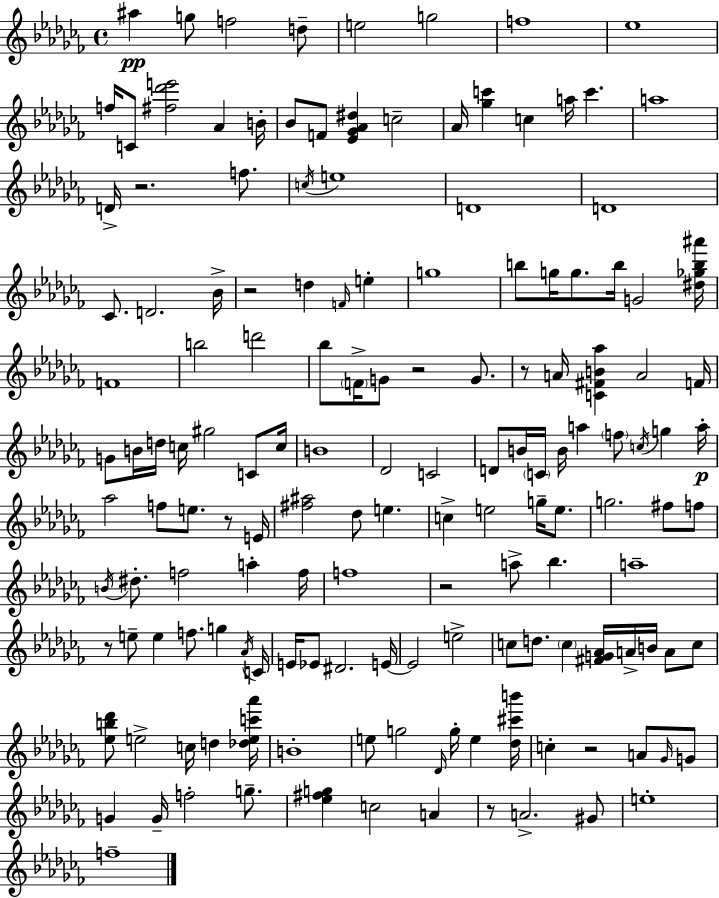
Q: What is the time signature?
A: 4/4